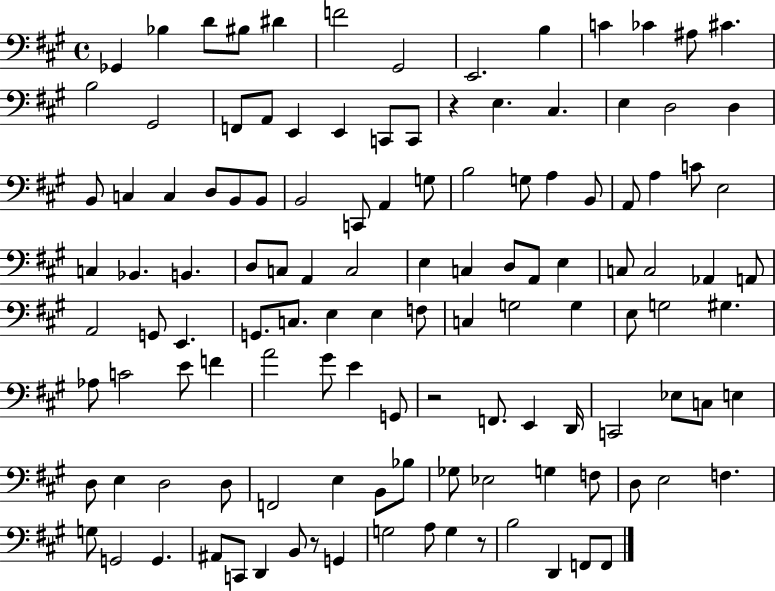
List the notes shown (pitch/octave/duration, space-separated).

Gb2/q Bb3/q D4/e B#3/e D#4/q F4/h G#2/h E2/h. B3/q C4/q Cb4/q A#3/e C#4/q. B3/h G#2/h F2/e A2/e E2/q E2/q C2/e C2/e R/q E3/q. C#3/q. E3/q D3/h D3/q B2/e C3/q C3/q D3/e B2/e B2/e B2/h C2/e A2/q G3/e B3/h G3/e A3/q B2/e A2/e A3/q C4/e E3/h C3/q Bb2/q. B2/q. D3/e C3/e A2/q C3/h E3/q C3/q D3/e A2/e E3/q C3/e C3/h Ab2/q A2/e A2/h G2/e E2/q. G2/e. C3/e. E3/q E3/q F3/e C3/q G3/h G3/q E3/e G3/h G#3/q. Ab3/e C4/h E4/e F4/q A4/h G#4/e E4/q G2/e R/h F2/e. E2/q D2/s C2/h Eb3/e C3/e E3/q D3/e E3/q D3/h D3/e F2/h E3/q B2/e Bb3/e Gb3/e Eb3/h G3/q F3/e D3/e E3/h F3/q. G3/e G2/h G2/q. A#2/e C2/e D2/q B2/e R/e G2/q G3/h A3/e G3/q R/e B3/h D2/q F2/e F2/e